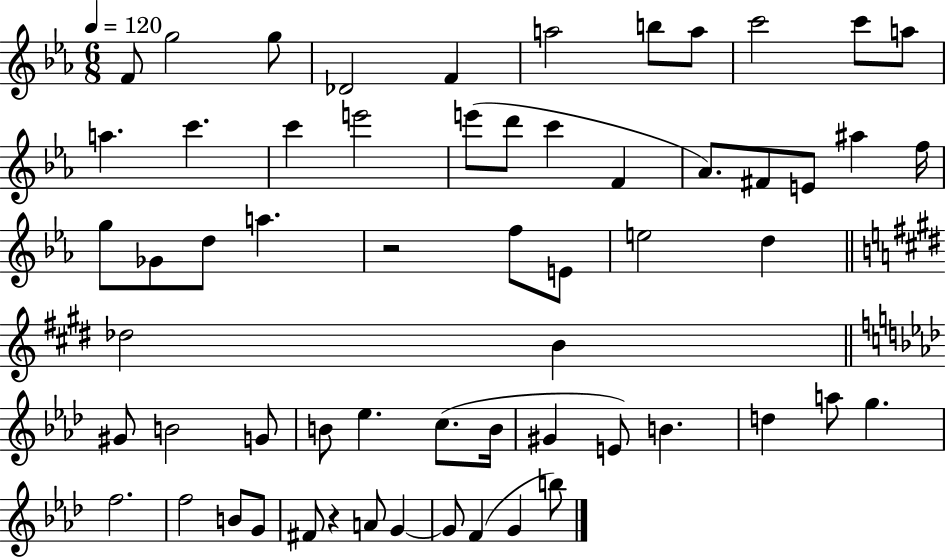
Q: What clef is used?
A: treble